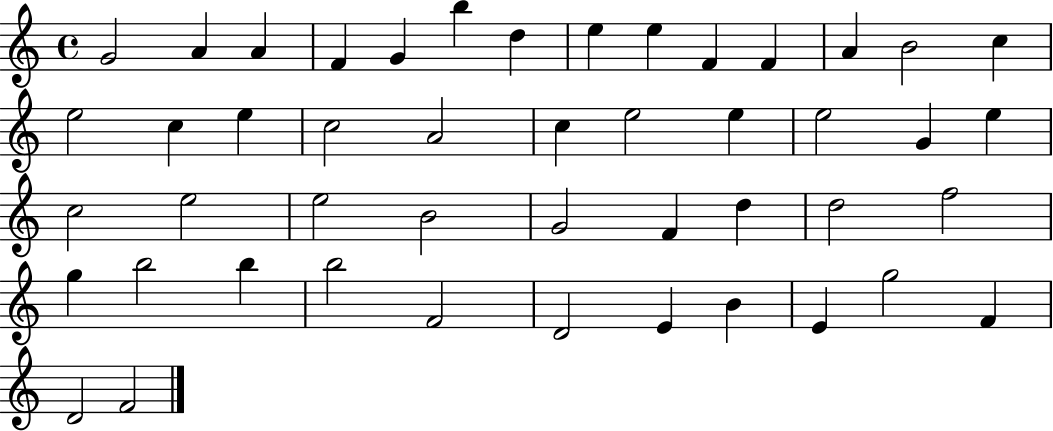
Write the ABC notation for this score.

X:1
T:
M:C
L:1/8
K:C
G4 A2 A2 | F2 G2 b2 d2 | e2 e2 F2 F2 | A2 B4 c2 |
e4 c2 e2 | c4 A4 | c2 e4 e2 | e4 G2 e2 |
c4 e4 | e4 B4 | G4 F2 d2 | d4 f4 |
g2 b4 b2 | b4 F4 | D4 E2 B2 | E2 g4 F2 |
D4 F4 |]